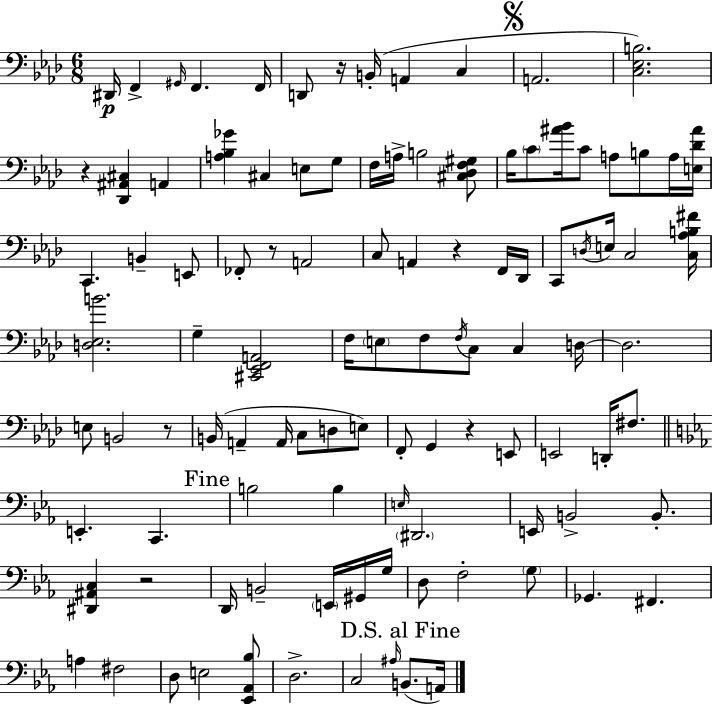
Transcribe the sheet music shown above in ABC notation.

X:1
T:
M:6/8
L:1/8
K:Ab clef=bass
!p!^D,,/2 !accent!F,,2 {^G,,/2} F,,3 F,,/2 | =D,, z/2 (.=B,,/2 =A,,2 C,2 !segno!| =A,,6 | [C,E,=B,]6) |
z2 [D,,^A,,^C,]2 =A,,2 | [=A,B,_G]2 ^C,2 =E, =G, | F,/2 !accent!=A,/2 =B,4 [^C,D,F,^G,] | B,/2 C [^AB]/2 C =A, =B, =A,/2 [=E,D^A]/2 |
C,,3 !tenuto!=B,,2 =E,, | ._F,, z =A,,4 | C, =A,,2 z2 F,,/2 D,,/2 | C,, {/=D,/2} =E,/2 C,4 [C,A,=B,^F]/2 |
[=D,E,=B]6 | !tenuto!G,2 [^C,,E,,F,,=A,,]4 | F,/2 =E, F, {/F,/2} C, C,2 =D,/2- | =D,6 |
=E, =B,,4 z | (=B,,/2 !tenuto!=A,,2 =A,,/2 C, =D, =E,) | .F,, G,,2 z2 =E,, | =E,,4 .=D,,/2 ^F,3/2 ||
K:Eb clef=bass
.=E,,3 C,,3 "^Fine"| =B,4 =B,2 | {=E,/2} ^D,,6 | =E,,/2 !accent!=B,,4 .=B,,3/2 |
[^D,,^A,,C,]2 z4 | D,,/2 !tenuto!=B,,4 =E,,/2 ^G,,/2 =G,/2 | D, .F,4 G, | _G,,3 ^F,,3 |
=A,2 ^F,4 | D, =E,4 [_E,,A,,B,] | !accent!D,6 | C,4 {^A,/2} (=B,,3/2 =A,,/2) "^D.S. al Fine"|]